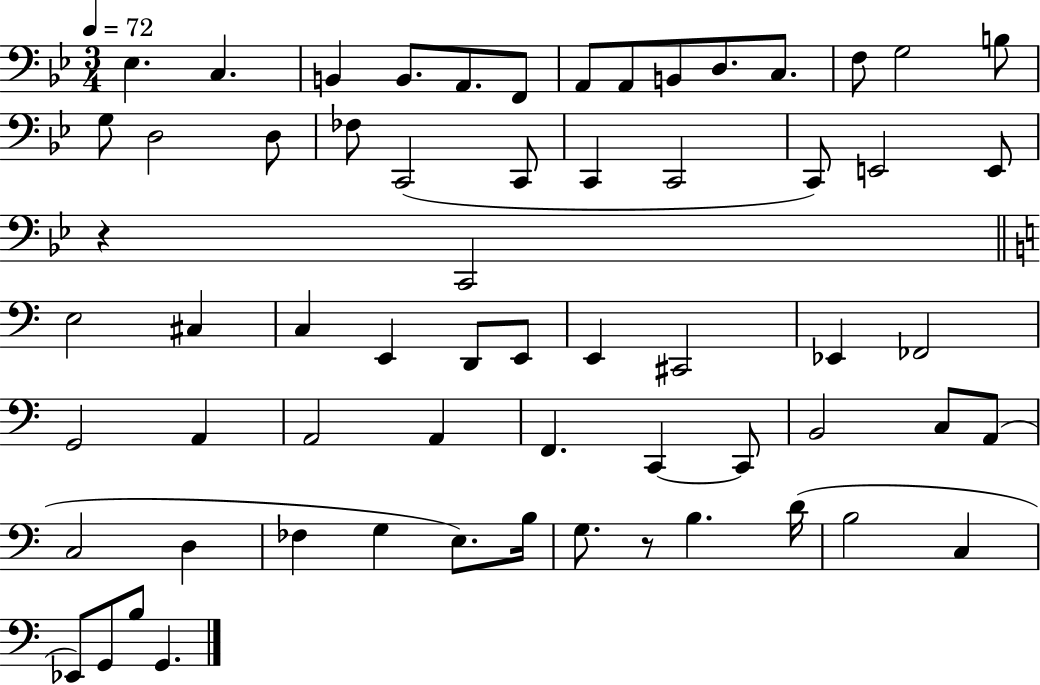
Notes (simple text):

Eb3/q. C3/q. B2/q B2/e. A2/e. F2/e A2/e A2/e B2/e D3/e. C3/e. F3/e G3/h B3/e G3/e D3/h D3/e Fb3/e C2/h C2/e C2/q C2/h C2/e E2/h E2/e R/q C2/h E3/h C#3/q C3/q E2/q D2/e E2/e E2/q C#2/h Eb2/q Fb2/h G2/h A2/q A2/h A2/q F2/q. C2/q C2/e B2/h C3/e A2/e C3/h D3/q Fb3/q G3/q E3/e. B3/s G3/e. R/e B3/q. D4/s B3/h C3/q Eb2/e G2/e B3/e G2/q.